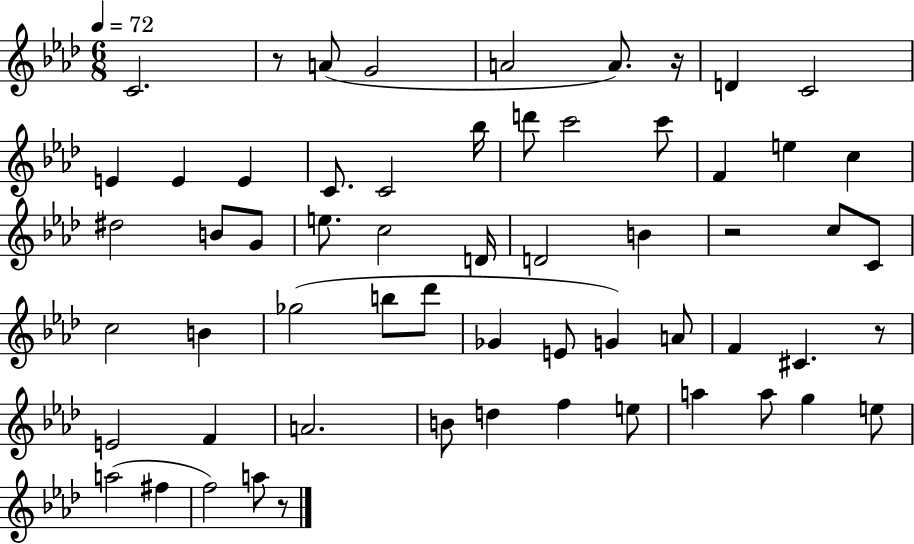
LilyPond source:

{
  \clef treble
  \numericTimeSignature
  \time 6/8
  \key aes \major
  \tempo 4 = 72
  c'2. | r8 a'8( g'2 | a'2 a'8.) r16 | d'4 c'2 | \break e'4 e'4 e'4 | c'8. c'2 bes''16 | d'''8 c'''2 c'''8 | f'4 e''4 c''4 | \break dis''2 b'8 g'8 | e''8. c''2 d'16 | d'2 b'4 | r2 c''8 c'8 | \break c''2 b'4 | ges''2( b''8 des'''8 | ges'4 e'8 g'4) a'8 | f'4 cis'4. r8 | \break e'2 f'4 | a'2. | b'8 d''4 f''4 e''8 | a''4 a''8 g''4 e''8 | \break a''2( fis''4 | f''2) a''8 r8 | \bar "|."
}